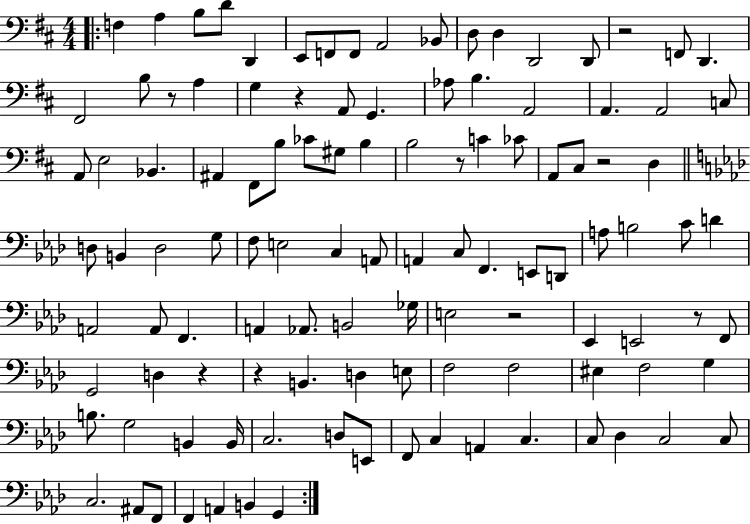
X:1
T:
M:4/4
L:1/8
K:D clef=bass
|: =F,2 A,2 B, D D,,2 | E,, =F,, =F,, A,,4 _B,, | D, D,2 D,,4 D,, | z4 =F,, D,,3 |
F,,4 B, z A,2 | G,2 z2 A,, G,,3 | _A, B,3 =A,,4 | A,,3 A,,4 =C, |
A,, E,4 _B,,3 | ^A,,2 F,, B, _C ^G, B,2 | B,4 z =C2 _C | A,, C, z4 D,2 ||
K:Ab clef=bass
=D, =B,,2 =D,4 G, | F, =E,4 C,2 =A,, | =A,,2 C, F,,3 =E,, =D,, | =A, =B,4 C =D2 |
=A,,4 =A,, F,,3 | =A,,2 _A,,3/2 =B,,4 _G,/2 | =E,4 z4 | E,,2 =E,,4 z F,, |
G,,4 =D,2 z2 | z2 =B,,3 =D,2 =E, | F,4 F,4 | ^E,2 F,4 G,2 |
=B,3/2 G,4 =B,,2 =B,,/2 | C,6 =D, =E,, | F,, C,2 =A,,2 C,3 | C, D,2 C,4 C, |
C,6 ^A,, F,, | F,,2 =A,,2 =B,,2 G,,2 :|